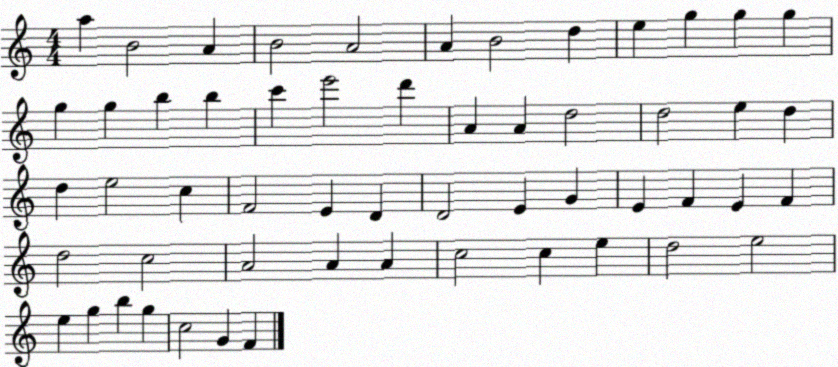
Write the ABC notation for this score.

X:1
T:
M:4/4
L:1/8
K:C
a2 B4 A2 | B4 A4 | A2 B4 d2 | e2 g2 g2 g2 |
g2 g2 b2 b2 | c'2 e'4 d'2 | A2 A2 d4 | d4 e2 d2 |
d2 e4 c2 | F4 E2 D2 | D4 E2 G2 | E2 F2 E2 F2 |
d4 c4 | A4 A2 A2 | c4 c2 e2 | d4 e4 |
e2 g2 b2 g2 | c4 G2 F2 |]